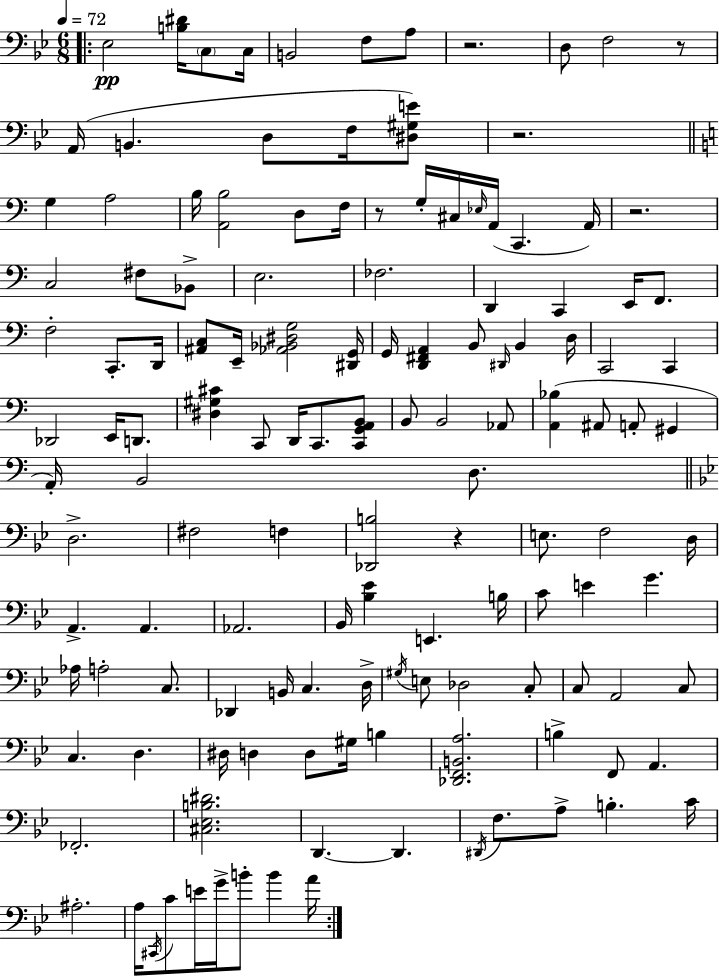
Eb3/h [B3,D#4]/s C3/e C3/s B2/h F3/e A3/e R/h. D3/e F3/h R/e A2/s B2/q. D3/e F3/s [D#3,G#3,E4]/e R/h. G3/q A3/h B3/s [A2,B3]/h D3/e F3/s R/e G3/s C#3/s {Eb3/s} A2/s C2/q. A2/s R/h. C3/h F#3/e Bb2/e E3/h. Fb3/h. D2/q C2/q E2/s F2/e. F3/h C2/e. D2/s [A#2,C3]/e E2/s [Ab2,Bb2,D#3,G3]/h [D#2,G2]/s G2/s [D2,F#2,A2]/q B2/e {D#2/s} B2/q D3/s C2/h C2/q Db2/h E2/s D2/e. [D#3,G#3,C#4]/q C2/e D2/s C2/e. [C2,G2,A2,B2]/e B2/e B2/h Ab2/e [A2,Bb3]/q A#2/e A2/e G#2/q A2/s B2/h D3/e. D3/h. F#3/h F3/q [Db2,B3]/h R/q E3/e. F3/h D3/s A2/q. A2/q. Ab2/h. Bb2/s [Bb3,Eb4]/q E2/q. B3/s C4/e E4/q G4/q. Ab3/s A3/h C3/e. Db2/q B2/s C3/q. D3/s {G#3/s} E3/e Db3/h C3/e C3/e A2/h C3/e C3/q. D3/q. D#3/s D3/q D3/e G#3/s B3/q [Db2,F2,B2,A3]/h. B3/q F2/e A2/q. Fb2/h. [C#3,Eb3,B3,D#4]/h. D2/q. D2/q. {D#2/s} F3/e. A3/e B3/q. C4/s A#3/h. A3/s {C#2/s} C4/e E4/s G4/s B4/e B4/q A4/s